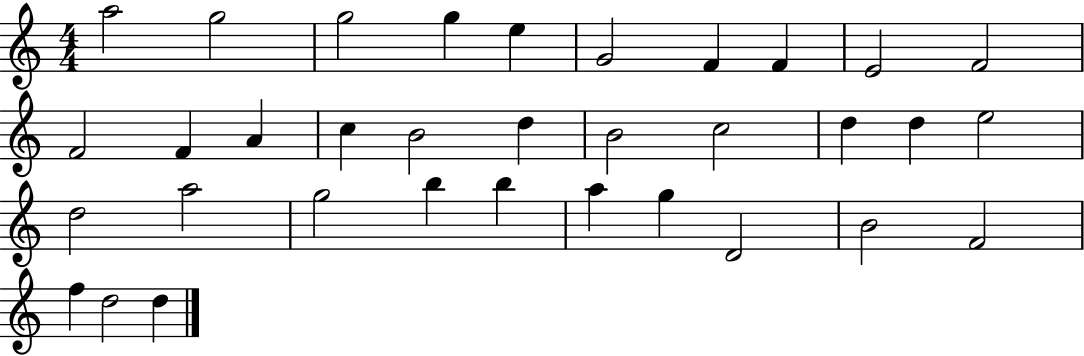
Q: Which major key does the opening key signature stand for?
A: C major